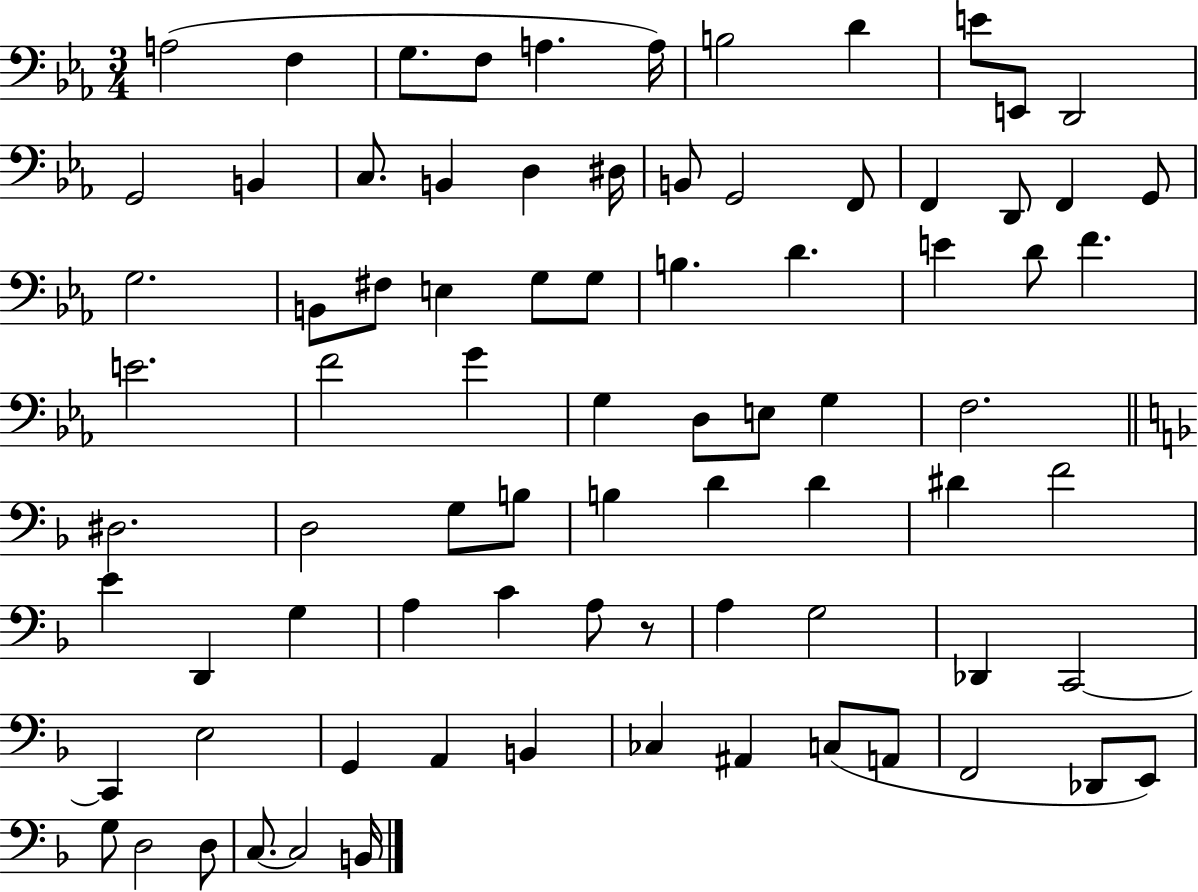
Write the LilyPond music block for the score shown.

{
  \clef bass
  \numericTimeSignature
  \time 3/4
  \key ees \major
  a2( f4 | g8. f8 a4. a16) | b2 d'4 | e'8 e,8 d,2 | \break g,2 b,4 | c8. b,4 d4 dis16 | b,8 g,2 f,8 | f,4 d,8 f,4 g,8 | \break g2. | b,8 fis8 e4 g8 g8 | b4. d'4. | e'4 d'8 f'4. | \break e'2. | f'2 g'4 | g4 d8 e8 g4 | f2. | \break \bar "||" \break \key d \minor dis2. | d2 g8 b8 | b4 d'4 d'4 | dis'4 f'2 | \break e'4 d,4 g4 | a4 c'4 a8 r8 | a4 g2 | des,4 c,2~ | \break c,4 e2 | g,4 a,4 b,4 | ces4 ais,4 c8( a,8 | f,2 des,8 e,8) | \break g8 d2 d8 | c8.~ c2 b,16 | \bar "|."
}